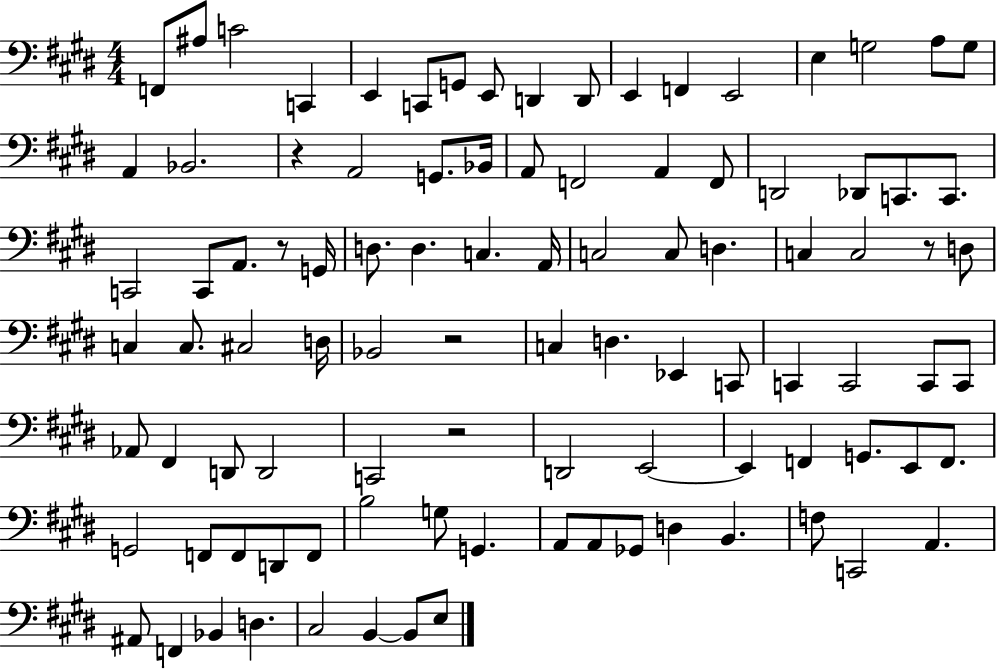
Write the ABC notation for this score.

X:1
T:
M:4/4
L:1/8
K:E clef=bass
=F,, ^A, =C4 =C,,2 | E,,2 =C,, =G,, E,, =D,,2 =D,, | E,,2 =F,,2 E,,4 | E,2 =G,4 A, =G, |
A,,2 _B,,6 | z2 A,,4 =G,,3/2 _B,,/2 | A,, =F,,4 A,,2 =F,, | =D,,4 _D,, =C,,3/2 =C,,3/2 |
=C,,4 =C,, A,,3/2 z =G,,/2 | =D,3/2 =D,3 =C,3 A,,/2 | =C,4 =C, =D,3 | =C,2 =C,4 z =D, |
=C,2 =C,3/2 ^C,4 =D,/2 | _B,,4 z4 | =C,2 =D,3 _E,,2 =C,, | =C,,2 =C,,4 =C,, =C,, |
_A,, F,,2 =D,, =D,,4 | =C,,4 z4 | =D,,4 E,,4- | E,,2 =F,,2 =G,,3/2 E,, =F,,3/2 |
=G,,4 =F,, =F,, =D,, =F,, | B,4 =G, =G,,3 | A,, A,, _G,, =D,2 B,,3 | =F, =C,,4 A,,3 |
^A,, =F,,2 _B,,2 =D,3 | C,4 B,,2- B,, E, |]